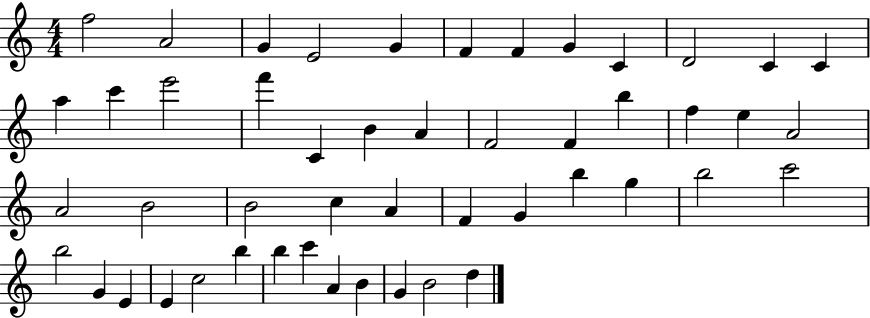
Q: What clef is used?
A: treble